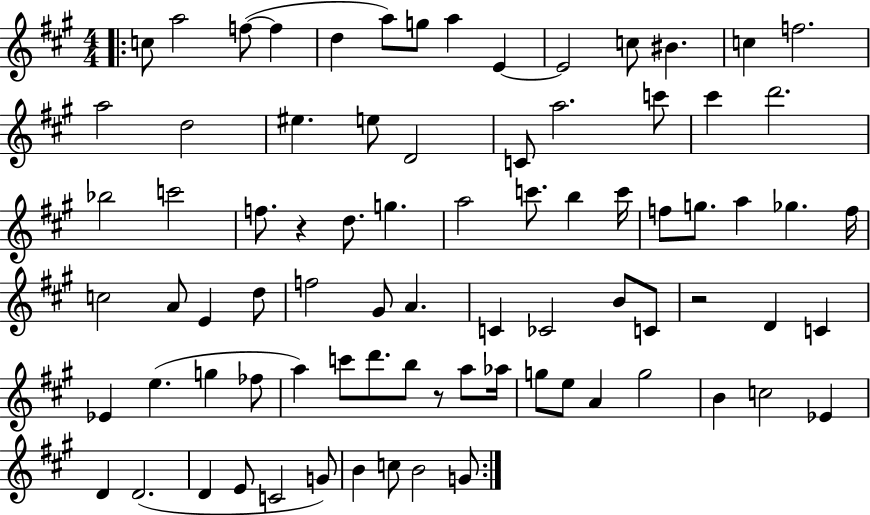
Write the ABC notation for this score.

X:1
T:
M:4/4
L:1/8
K:A
|: =c a4 (=f- =f2 | d2 a) =g a2 E2- | E4 =c ^B3 | =c2 =f6 |
a4 d4 | ^e3 =e D4 | =C a6 =c' | c'2 d'6 |
_b4 =c'4 | =f3/2 z2 d3/2 =g3 | a4 =c'3/2 b2 =c'/2 | =f =g3/2 a2 _g3 =f/2 |
=c4 A E2 d | =f4 G A3 | =C2 _C4 B =C | z4 D2 =C2 |
_E2 (=e3 =g2 _f | a2) =c' d'3/2 b z a _a/2 | =g e A2 =g4 | B2 =c4 _E2 |
D2 (D6 | D2 E =C4 =G) | B2 =c B4 =G :|